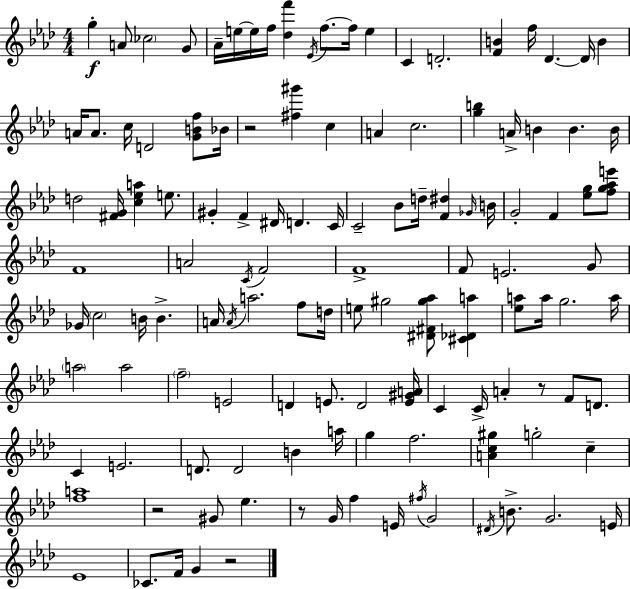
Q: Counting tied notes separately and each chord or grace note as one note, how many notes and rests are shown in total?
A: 124